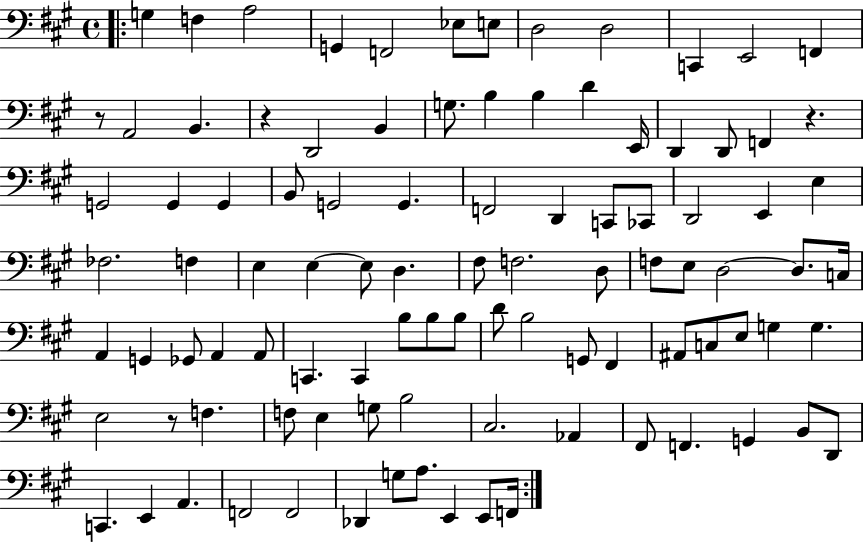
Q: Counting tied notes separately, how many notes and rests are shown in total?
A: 98